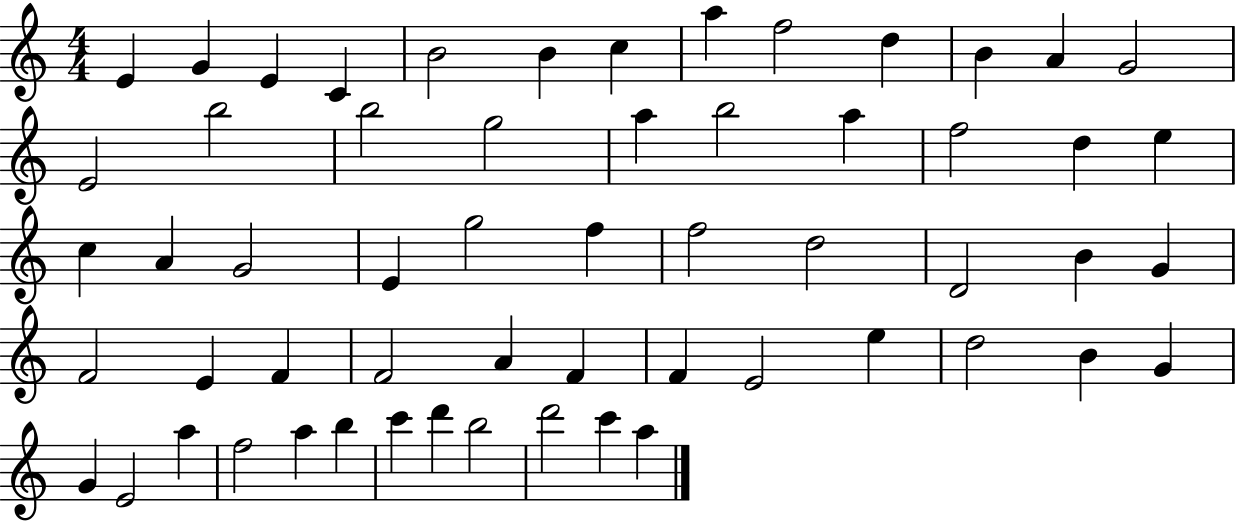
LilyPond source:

{
  \clef treble
  \numericTimeSignature
  \time 4/4
  \key c \major
  e'4 g'4 e'4 c'4 | b'2 b'4 c''4 | a''4 f''2 d''4 | b'4 a'4 g'2 | \break e'2 b''2 | b''2 g''2 | a''4 b''2 a''4 | f''2 d''4 e''4 | \break c''4 a'4 g'2 | e'4 g''2 f''4 | f''2 d''2 | d'2 b'4 g'4 | \break f'2 e'4 f'4 | f'2 a'4 f'4 | f'4 e'2 e''4 | d''2 b'4 g'4 | \break g'4 e'2 a''4 | f''2 a''4 b''4 | c'''4 d'''4 b''2 | d'''2 c'''4 a''4 | \break \bar "|."
}